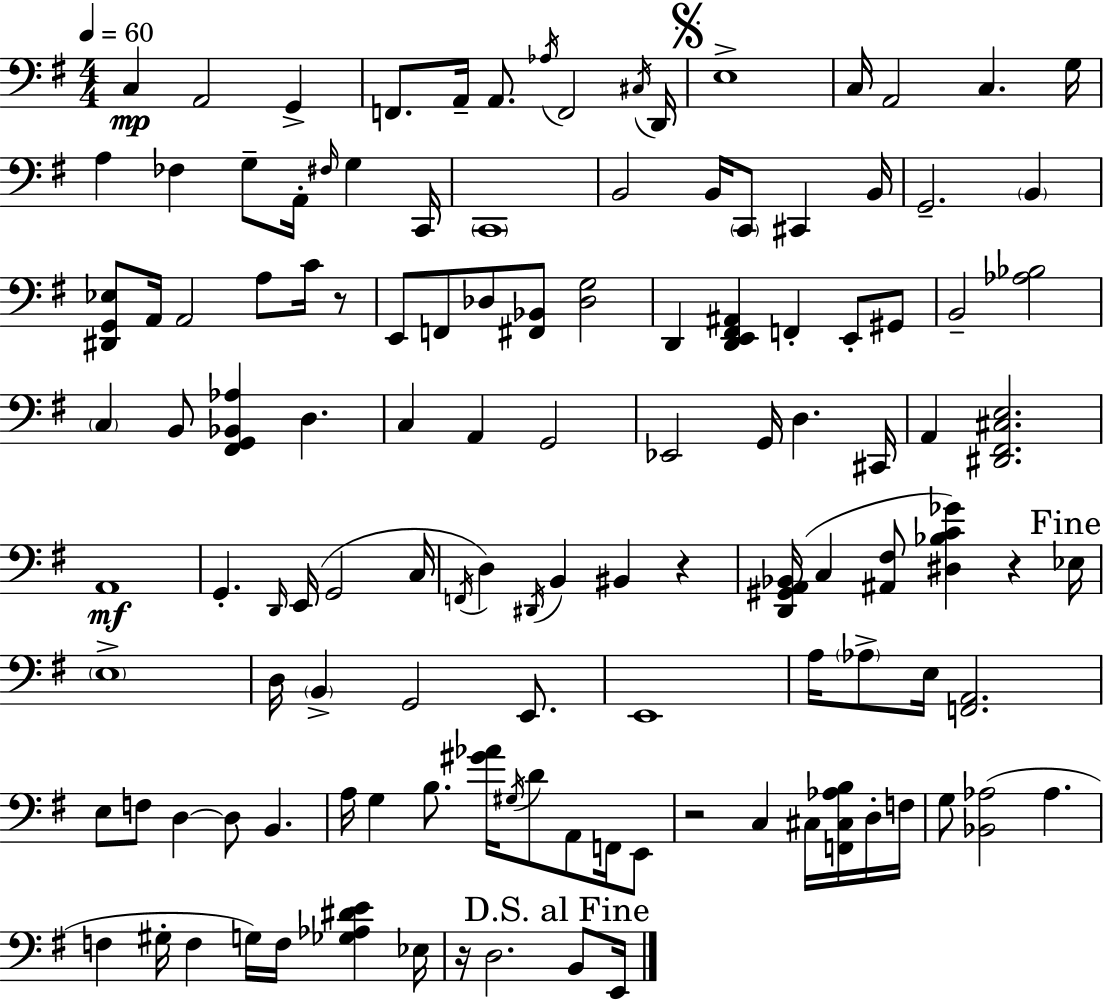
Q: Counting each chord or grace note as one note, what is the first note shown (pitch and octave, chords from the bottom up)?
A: C3